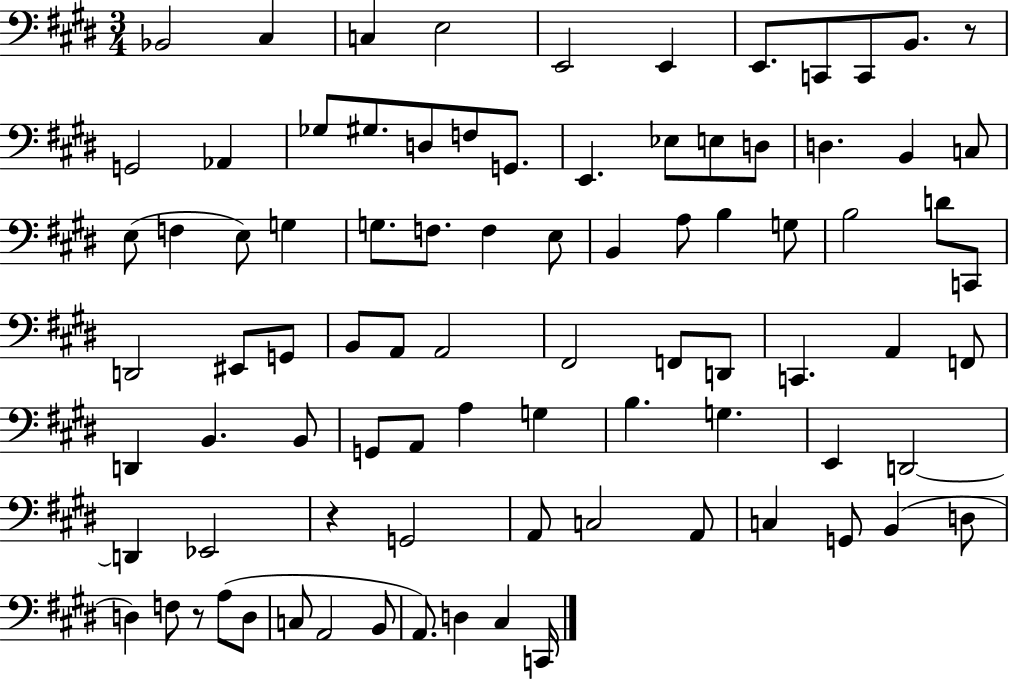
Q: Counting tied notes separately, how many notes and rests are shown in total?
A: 86